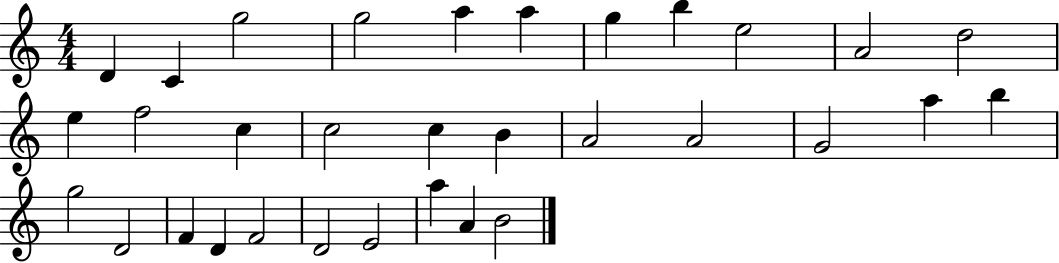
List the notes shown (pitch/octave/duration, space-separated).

D4/q C4/q G5/h G5/h A5/q A5/q G5/q B5/q E5/h A4/h D5/h E5/q F5/h C5/q C5/h C5/q B4/q A4/h A4/h G4/h A5/q B5/q G5/h D4/h F4/q D4/q F4/h D4/h E4/h A5/q A4/q B4/h